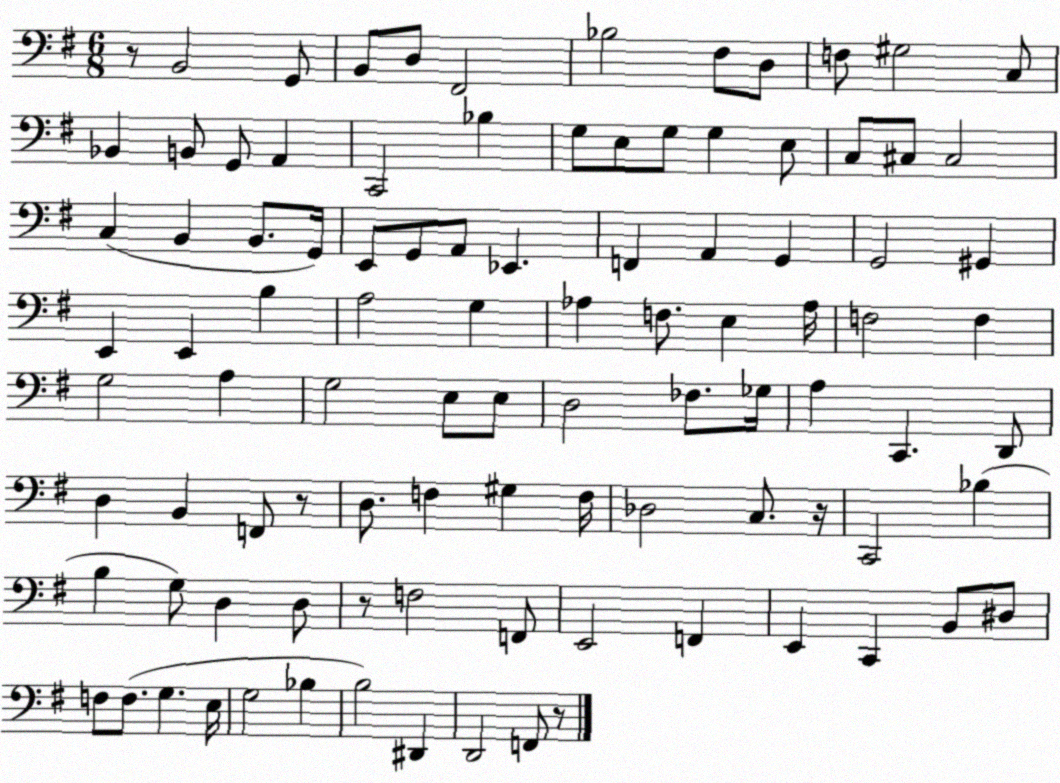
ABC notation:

X:1
T:
M:6/8
L:1/8
K:G clef=bass
z B,,4 G,, | B,, D, F,,4 | _B,4 F, D, | =F, ^G,4 C, |
_B,,2 =B,, G,, A,,2 | C,,4 _B,2 | G, E, G, G,2 E, | C, ^C, ^C,4 |
(C,2 B,,2 B,,3/2 G,,/2) | E,, G,, A,, _E,,3 | =F,,2 A,,2 G,,2 | G,,4 ^G,,2 |
E,,2 E,,2 B,2 | A,4 G,2 | _A,2 =F,3/2 E,2 _A,/2 | =F,4 =F,2 |
G,4 A,2 | G,4 E, E, | D,4 _F,3/2 _G,/2 | A,2 C,,3 D,, |
D,2 B,,2 =F,, z | D,3/2 =F,2 ^G,2 =F,/2 | _D,4 C,3/2 z/2 | C,,4 (_B,2 |
B,2 G,) D,2 D, | z =F,4 =F,, | E,,4 =F,,2 | E,,2 C,,2 B,, ^D, |
=F, (=F,3/2 G,3 E,/2 | G,4 _B,2 | B,4) ^D,,2 | D,,4 =F,, z |]